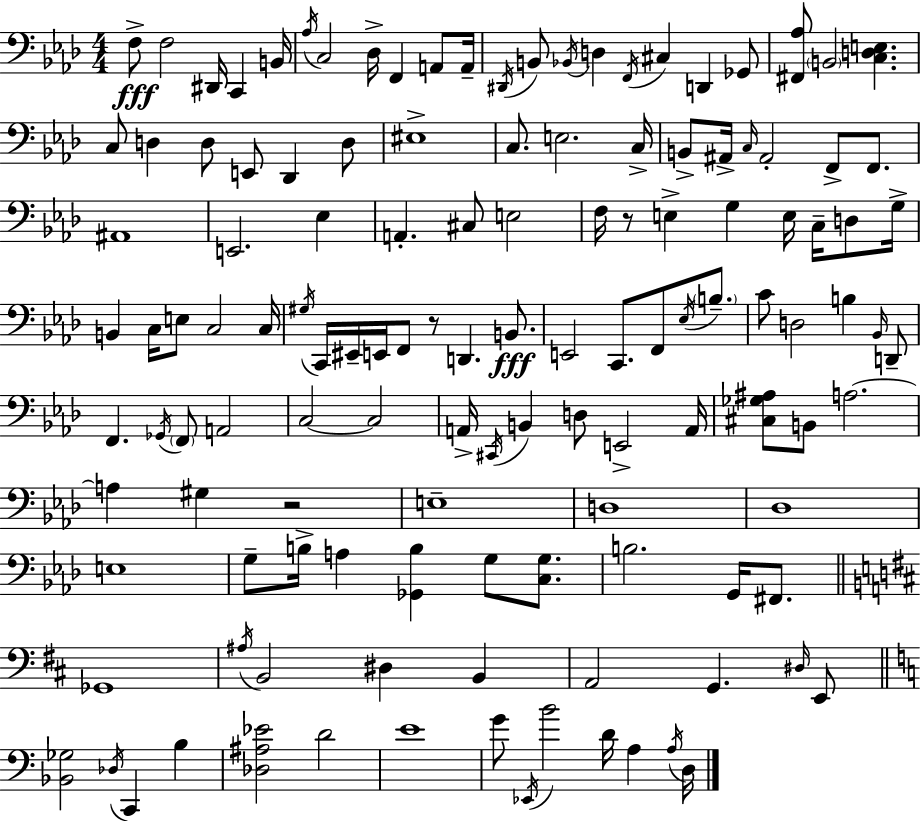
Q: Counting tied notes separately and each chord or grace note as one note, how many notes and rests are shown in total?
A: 129